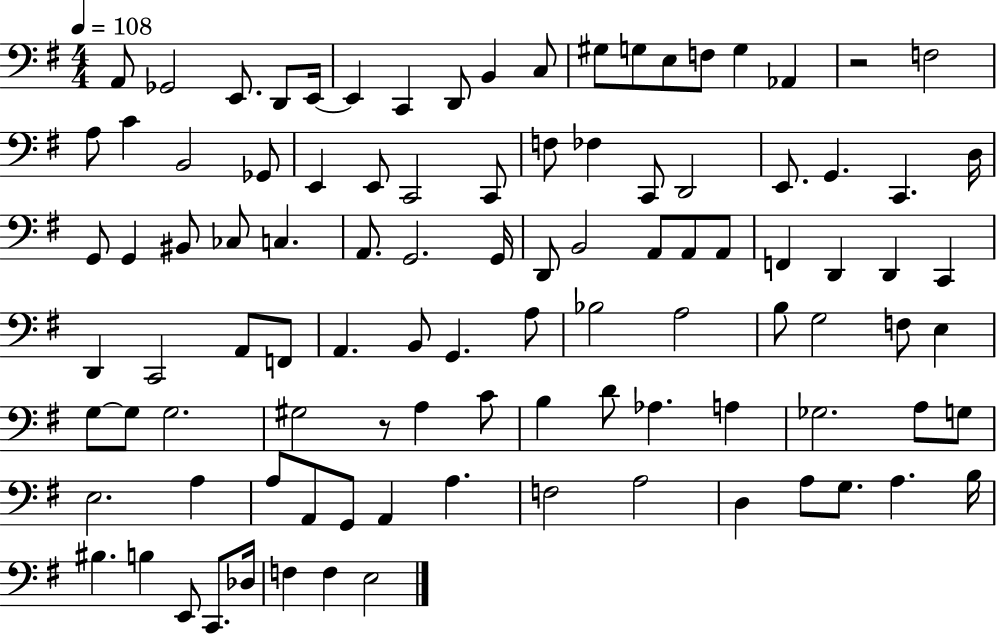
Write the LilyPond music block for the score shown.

{
  \clef bass
  \numericTimeSignature
  \time 4/4
  \key g \major
  \tempo 4 = 108
  a,8 ges,2 e,8. d,8 e,16~ | e,4 c,4 d,8 b,4 c8 | gis8 g8 e8 f8 g4 aes,4 | r2 f2 | \break a8 c'4 b,2 ges,8 | e,4 e,8 c,2 c,8 | f8 fes4 c,8 d,2 | e,8. g,4. c,4. d16 | \break g,8 g,4 bis,8 ces8 c4. | a,8. g,2. g,16 | d,8 b,2 a,8 a,8 a,8 | f,4 d,4 d,4 c,4 | \break d,4 c,2 a,8 f,8 | a,4. b,8 g,4. a8 | bes2 a2 | b8 g2 f8 e4 | \break g8~ g8 g2. | gis2 r8 a4 c'8 | b4 d'8 aes4. a4 | ges2. a8 g8 | \break e2. a4 | a8 a,8 g,8 a,4 a4. | f2 a2 | d4 a8 g8. a4. b16 | \break bis4. b4 e,8 c,8. des16 | f4 f4 e2 | \bar "|."
}